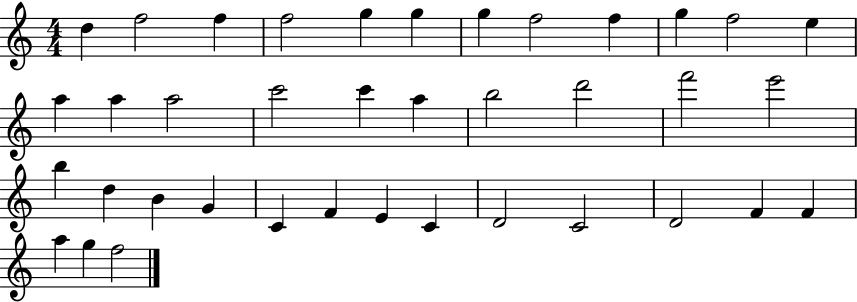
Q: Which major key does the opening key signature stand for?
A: C major